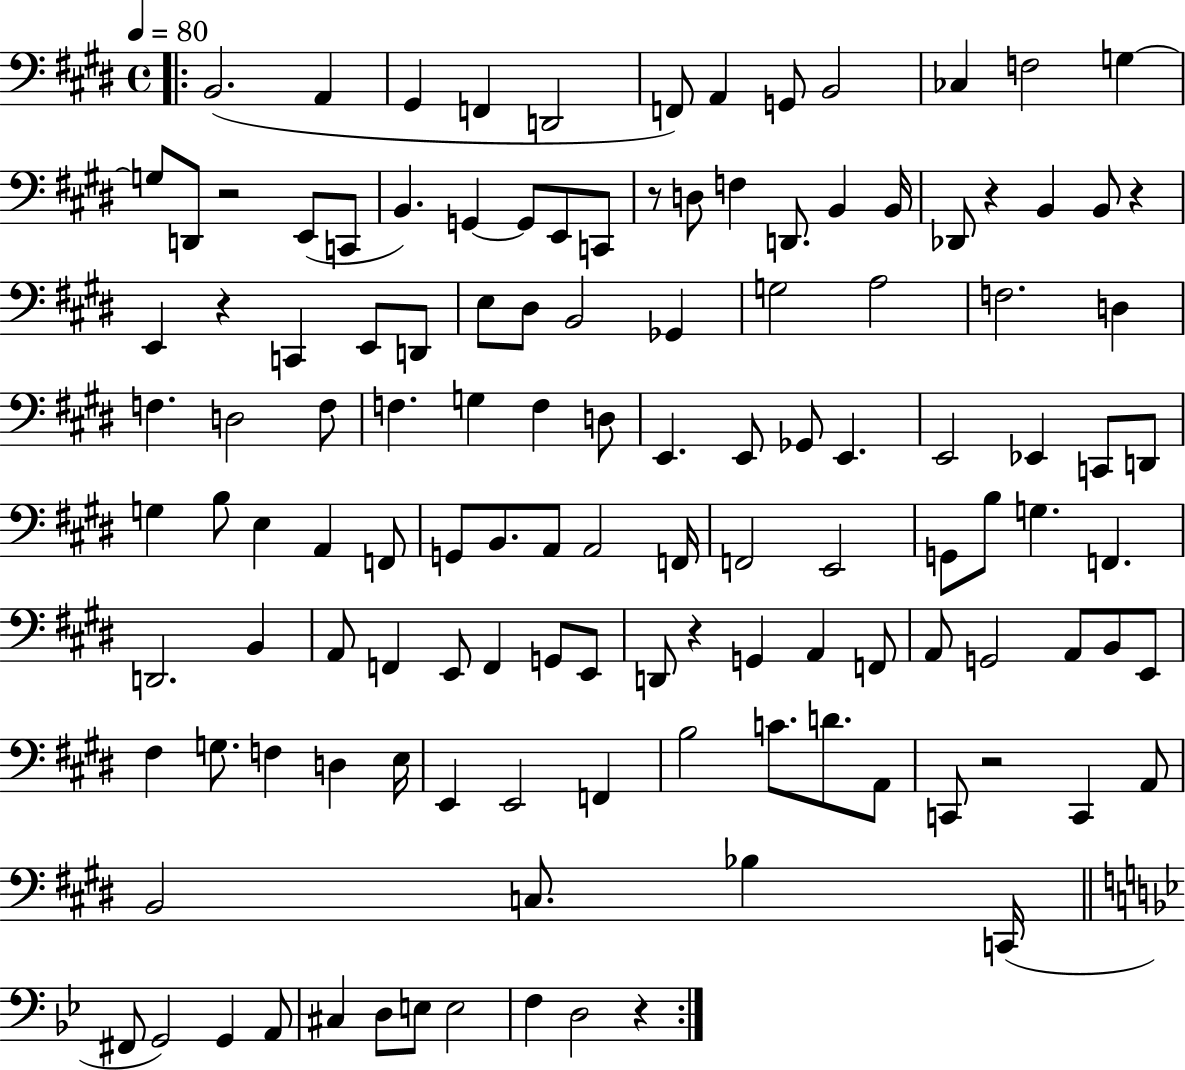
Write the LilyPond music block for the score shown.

{
  \clef bass
  \time 4/4
  \defaultTimeSignature
  \key e \major
  \tempo 4 = 80
  \repeat volta 2 { \bar ".|:" b,2.( a,4 | gis,4 f,4 d,2 | f,8) a,4 g,8 b,2 | ces4 f2 g4~ | \break g8 d,8 r2 e,8( c,8 | b,4.) g,4~ g,8 e,8 c,8 | r8 d8 f4 d,8. b,4 b,16 | des,8 r4 b,4 b,8 r4 | \break e,4 r4 c,4 e,8 d,8 | e8 dis8 b,2 ges,4 | g2 a2 | f2. d4 | \break f4. d2 f8 | f4. g4 f4 d8 | e,4. e,8 ges,8 e,4. | e,2 ees,4 c,8 d,8 | \break g4 b8 e4 a,4 f,8 | g,8 b,8. a,8 a,2 f,16 | f,2 e,2 | g,8 b8 g4. f,4. | \break d,2. b,4 | a,8 f,4 e,8 f,4 g,8 e,8 | d,8 r4 g,4 a,4 f,8 | a,8 g,2 a,8 b,8 e,8 | \break fis4 g8. f4 d4 e16 | e,4 e,2 f,4 | b2 c'8. d'8. a,8 | c,8 r2 c,4 a,8 | \break b,2 c8. bes4 c,16( | \bar "||" \break \key g \minor fis,8 g,2) g,4 a,8 | cis4 d8 e8 e2 | f4 d2 r4 | }
}